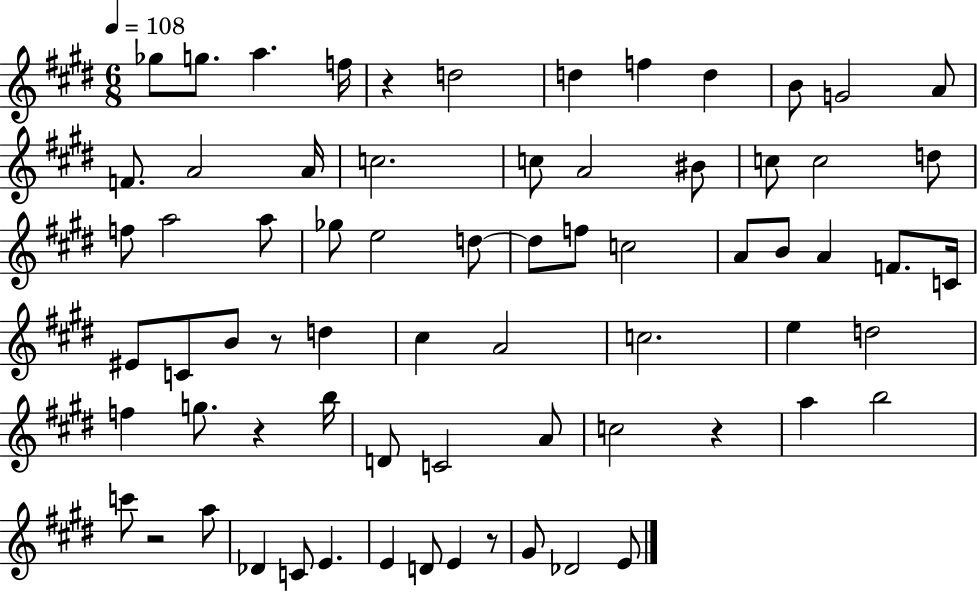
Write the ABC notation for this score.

X:1
T:
M:6/8
L:1/8
Q:1/4=108
K:E
_g =g3/2 a3 =f/2 | z2 =d4 | =d2 =f2 =d2 | B =G4 A |
=F3/2 A4 A/2 | =c6 | =c A4 ^B | =c =c4 =d |
=f a4 a | _g e4 =d- | =d =f =c4 | A B A2 =F3/2 =C/2 |
^E =C B z =d2 | c2 A4 | =c6 | e2 =d4 |
=f2 =g3/2 z2 b/2 | =D =C4 A | =c4 z2 | a2 b4 |
=c' z4 a | _D2 =C E3 | E2 =D E2 z | G _D4 E |]